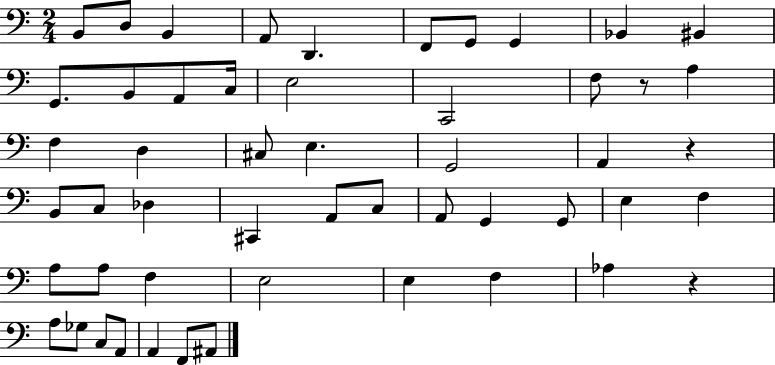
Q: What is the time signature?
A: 2/4